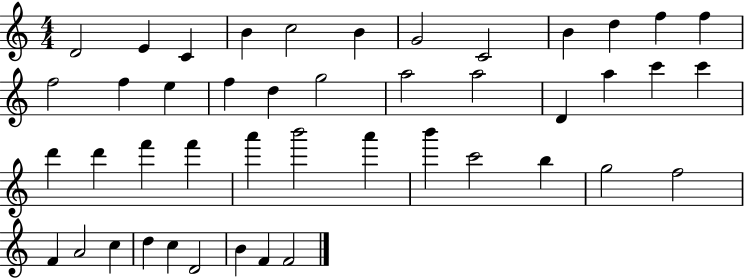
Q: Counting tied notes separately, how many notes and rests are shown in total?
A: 45